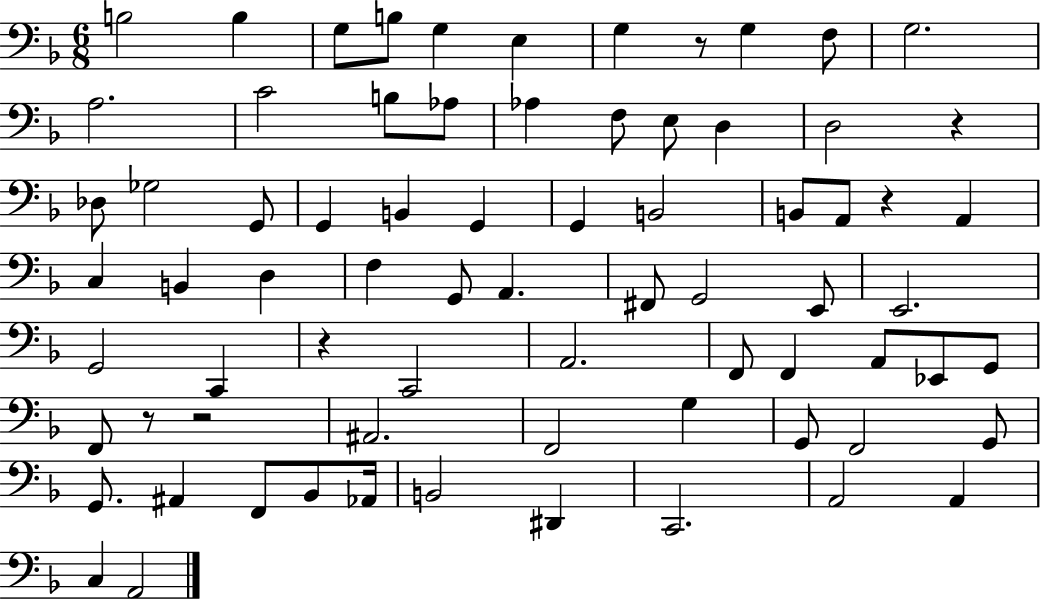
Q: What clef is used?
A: bass